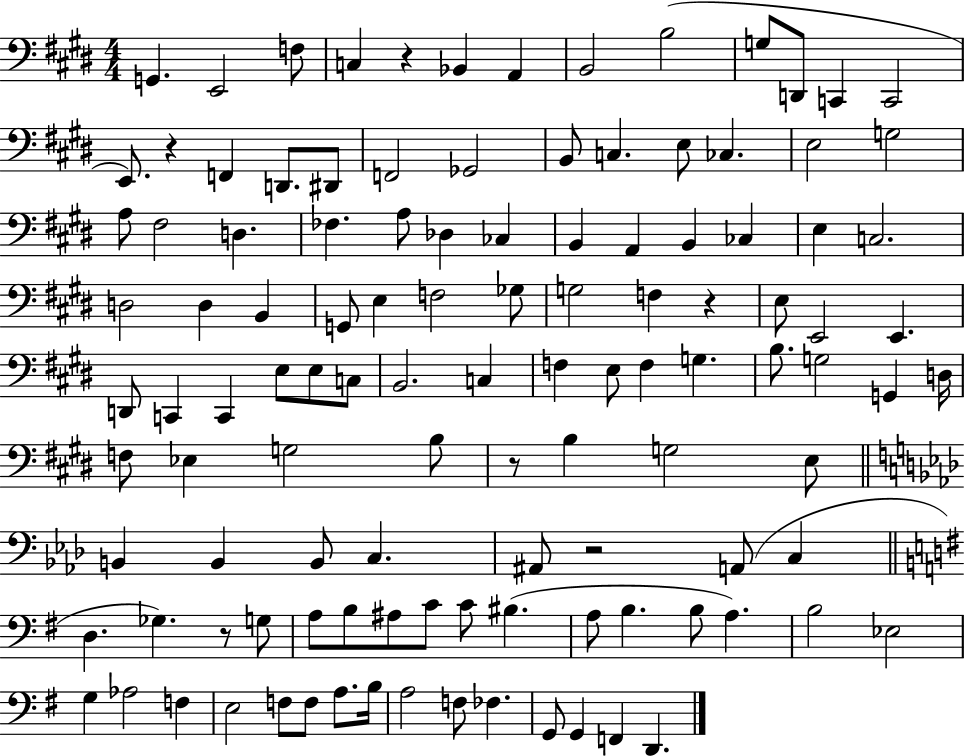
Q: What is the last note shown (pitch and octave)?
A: D2